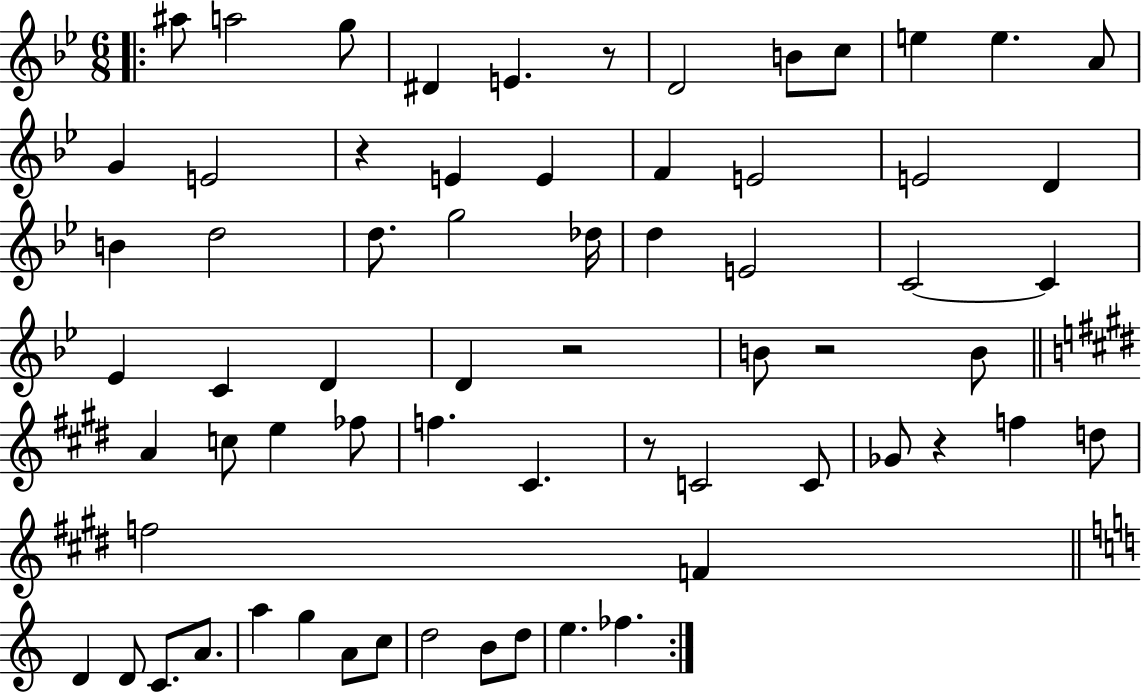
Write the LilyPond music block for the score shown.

{
  \clef treble
  \numericTimeSignature
  \time 6/8
  \key bes \major
  \repeat volta 2 { \bar ".|:" ais''8 a''2 g''8 | dis'4 e'4. r8 | d'2 b'8 c''8 | e''4 e''4. a'8 | \break g'4 e'2 | r4 e'4 e'4 | f'4 e'2 | e'2 d'4 | \break b'4 d''2 | d''8. g''2 des''16 | d''4 e'2 | c'2~ c'4 | \break ees'4 c'4 d'4 | d'4 r2 | b'8 r2 b'8 | \bar "||" \break \key e \major a'4 c''8 e''4 fes''8 | f''4. cis'4. | r8 c'2 c'8 | ges'8 r4 f''4 d''8 | \break f''2 f'4 | \bar "||" \break \key c \major d'4 d'8 c'8. a'8. | a''4 g''4 a'8 c''8 | d''2 b'8 d''8 | e''4. fes''4. | \break }
}